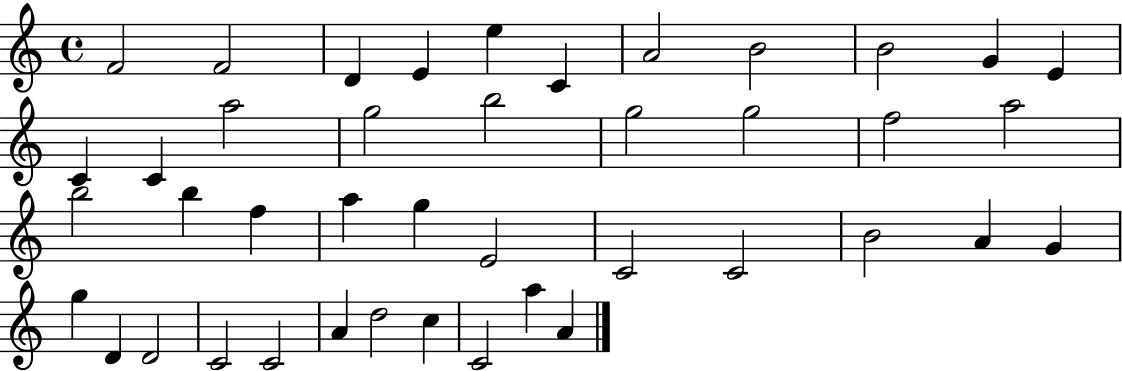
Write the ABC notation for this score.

X:1
T:
M:C
L:1/8
K:C
F4 F4 | D2 E2 e2 C2 | A4 B4 | B4 G2 E2 |
C2 C2 a4 | g4 b4 | g4 g4 | f4 a4 |
b4 b2 f2 | a2 g2 E4 | C4 C4 | B4 A2 G2 |
g2 D2 D4 | C4 C4 | A2 d4 c2 | C4 a2 A2 |]